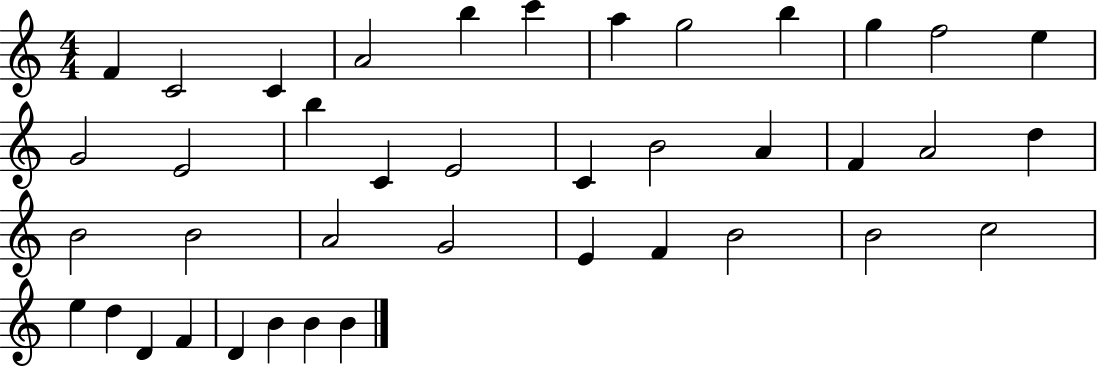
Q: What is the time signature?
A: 4/4